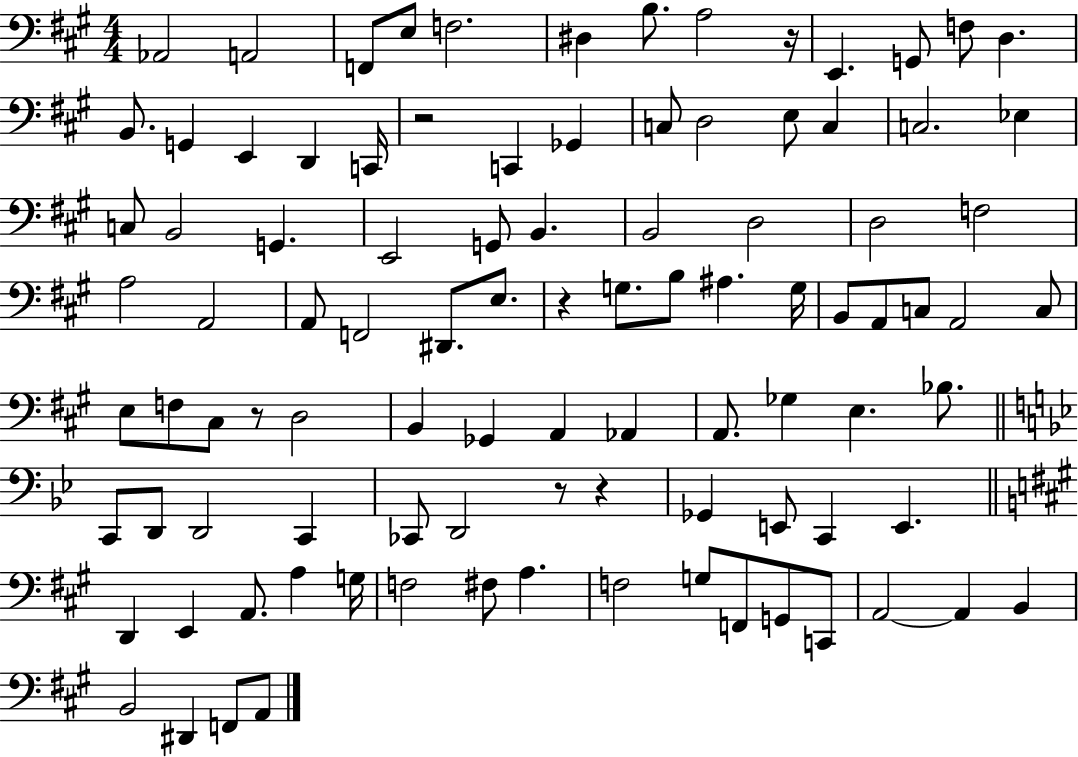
Ab2/h A2/h F2/e E3/e F3/h. D#3/q B3/e. A3/h R/s E2/q. G2/e F3/e D3/q. B2/e. G2/q E2/q D2/q C2/s R/h C2/q Gb2/q C3/e D3/h E3/e C3/q C3/h. Eb3/q C3/e B2/h G2/q. E2/h G2/e B2/q. B2/h D3/h D3/h F3/h A3/h A2/h A2/e F2/h D#2/e. E3/e. R/q G3/e. B3/e A#3/q. G3/s B2/e A2/e C3/e A2/h C3/e E3/e F3/e C#3/e R/e D3/h B2/q Gb2/q A2/q Ab2/q A2/e. Gb3/q E3/q. Bb3/e. C2/e D2/e D2/h C2/q Cb2/e D2/h R/e R/q Gb2/q E2/e C2/q E2/q. D2/q E2/q A2/e. A3/q G3/s F3/h F#3/e A3/q. F3/h G3/e F2/e G2/e C2/e A2/h A2/q B2/q B2/h D#2/q F2/e A2/e